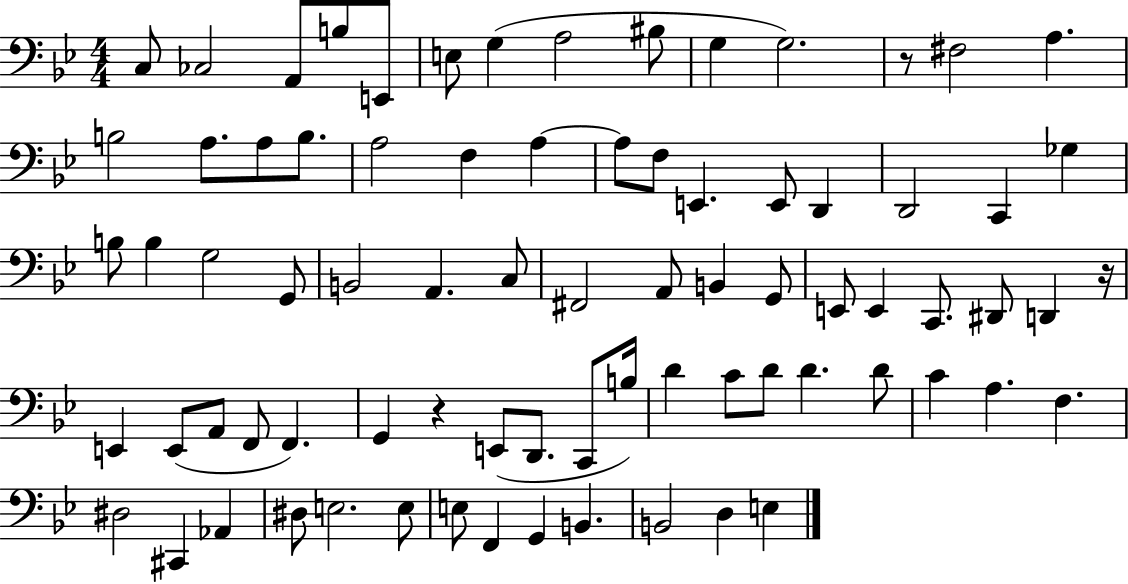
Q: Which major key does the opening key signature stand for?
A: Bb major